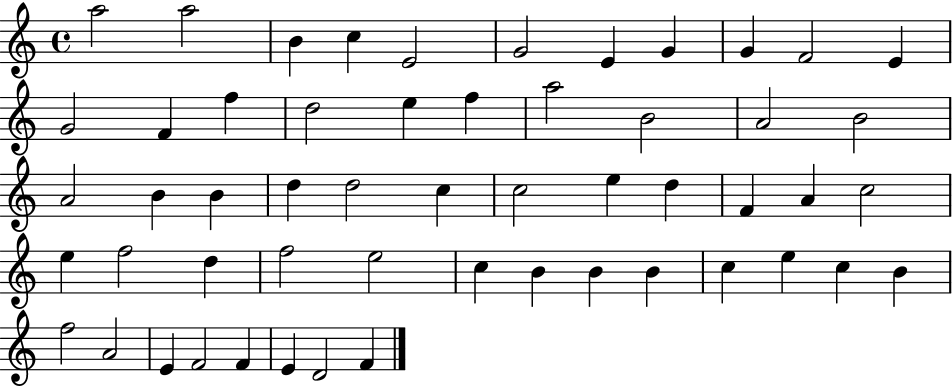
{
  \clef treble
  \time 4/4
  \defaultTimeSignature
  \key c \major
  a''2 a''2 | b'4 c''4 e'2 | g'2 e'4 g'4 | g'4 f'2 e'4 | \break g'2 f'4 f''4 | d''2 e''4 f''4 | a''2 b'2 | a'2 b'2 | \break a'2 b'4 b'4 | d''4 d''2 c''4 | c''2 e''4 d''4 | f'4 a'4 c''2 | \break e''4 f''2 d''4 | f''2 e''2 | c''4 b'4 b'4 b'4 | c''4 e''4 c''4 b'4 | \break f''2 a'2 | e'4 f'2 f'4 | e'4 d'2 f'4 | \bar "|."
}